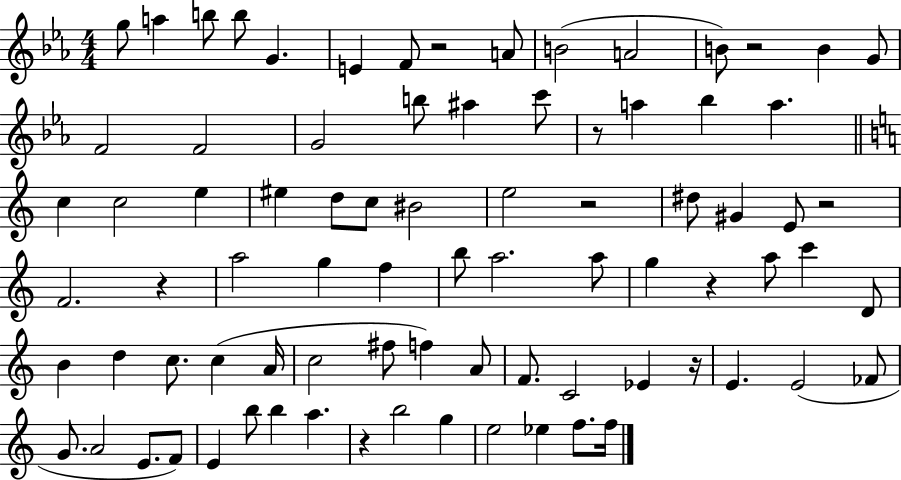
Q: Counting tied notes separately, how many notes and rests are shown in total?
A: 82